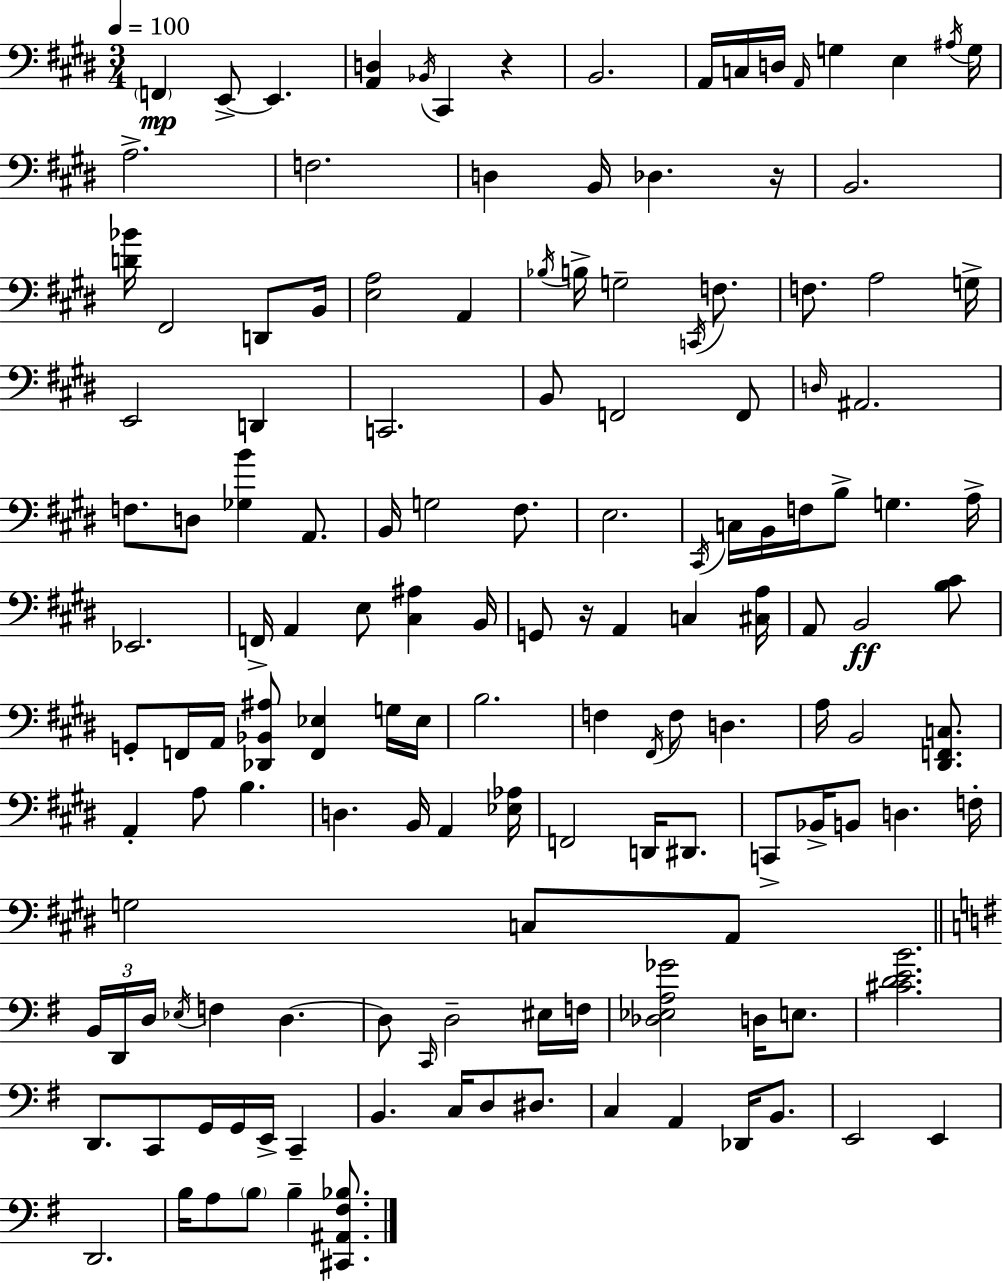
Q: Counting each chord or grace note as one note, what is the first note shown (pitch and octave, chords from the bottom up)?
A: F2